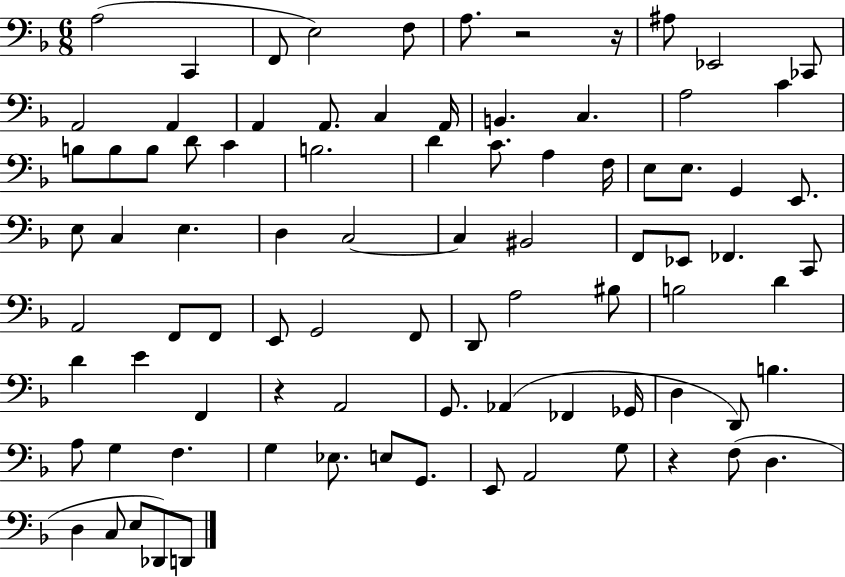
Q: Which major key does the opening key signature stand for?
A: F major